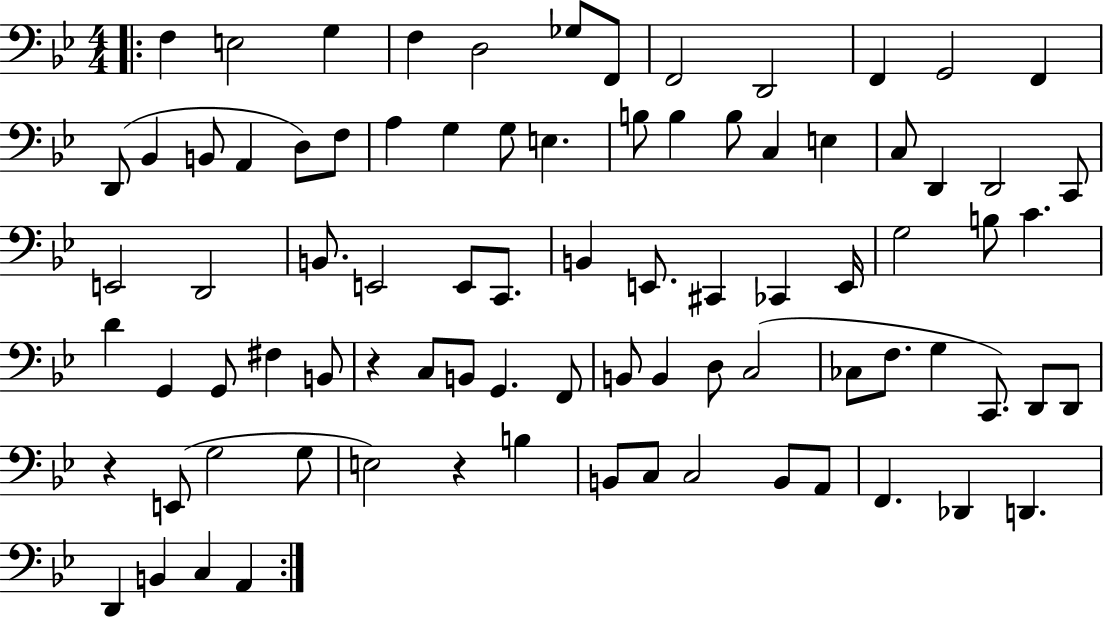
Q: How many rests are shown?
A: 3